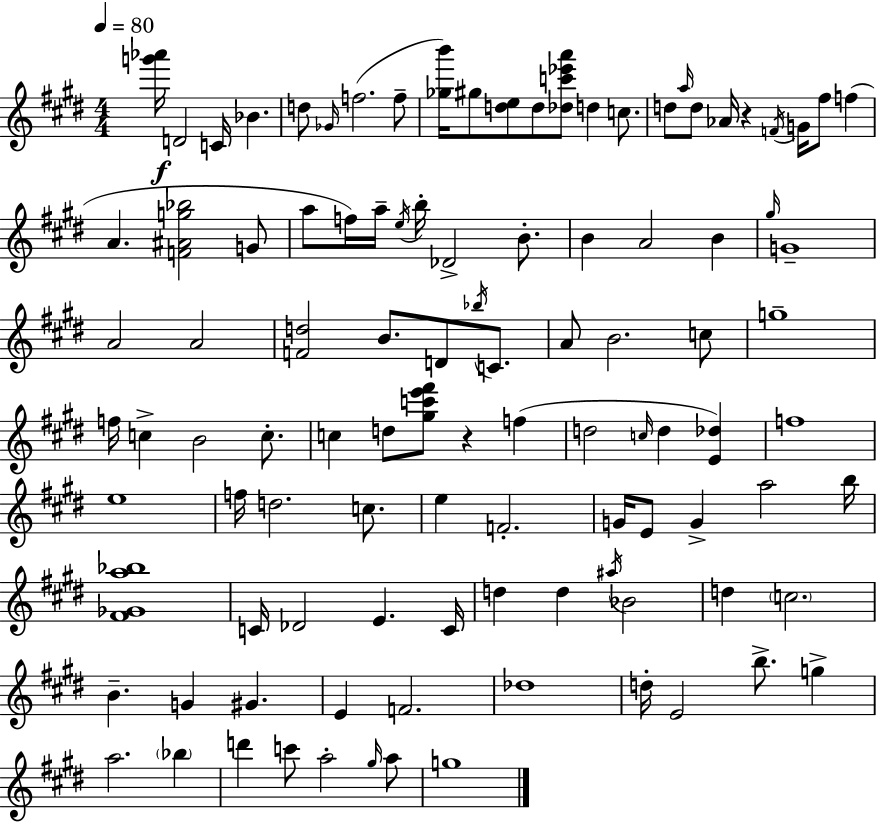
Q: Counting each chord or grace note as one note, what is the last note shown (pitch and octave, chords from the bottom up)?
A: G5